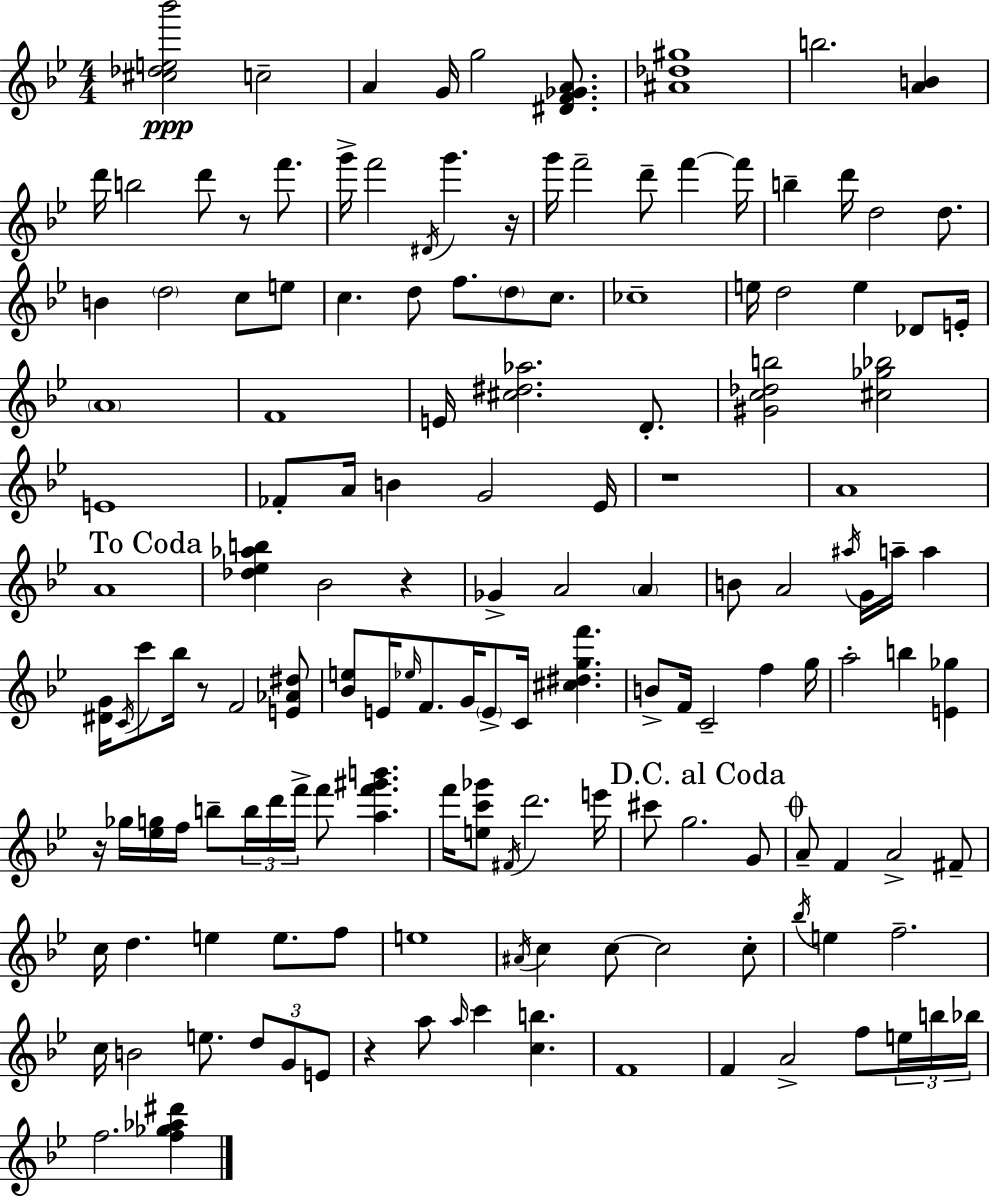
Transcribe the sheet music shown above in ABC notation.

X:1
T:
M:4/4
L:1/8
K:Gm
!ppp![^c_d=eb']4 !tenuto!=c4 | A2 G/2 g4 [^DF_GA]3/2 | [^A_d^g]8 | =b6 [A=B]2 |
d'/2 =b4 d' z f'3/2 | !accent!g'/2 f'4 {/^D/2} g'3 z/2 | g'/2 !tenuto!f'4 !tenuto!d' f'2- f'/2 | !tenuto!=b2 d'/2 d4 d3/2 |
=B2 d4 c =e | c3 d f3/2 d c3/2 | !tenuto!_c8 | =e/2 d4 =e2 _D .=E/2 |
A8 | F8 | =E/2 [^c^d_a]6 .=D3/2 | [^Gc_d=b]4 [^c_g_b]4 |
=E8 | ._F A/2 =B2 G4 E/2 | z8 | A8 |
A8 "^To Coda"| [_de_a=b]2 _B4 z2 | !accent!_G2 A4 A2 | =B A4 {/^a/2} G/2 !tenuto!=a/2 =a2 |
[^DG]/2 {/C/2} c' b/2 z F4 [=E_A^d] | [B=e] =E/2 {_e/2} F3/2 G/2 !accent!=E C/2 [^c^dgf']3 | !accent!=B F/2 !tenuto!C4 f2 g/2 | .a4 =b2 [=E_g]2 |
z/2 _g/2 [e=g]/2 f/2 !tenuto!=b (3=b/2 d'/2 !accent!f'/2 f' [af'^g'=b']3 | f'/2 [=ec'_g'] {/^F/2} d'6 =e'/2 | ^c' g6 G "^D.C. al Coda"| !coda!!tenuto!A F2 !accent!A4 !tenuto!^F |
c/2 d3 =e2 =e3/2 f | =e8 | {/^A/2} c2 c- c4 .c | {/b/2} =e2 !tenuto!f6 |
c/2 =B4 =e3/2 (3d G =E | z2 a {a/2} c'2 [c=b]3 | F8 | F2 !accent!A4 f (3=e/2 =b/2 _b/2 |
f6 [f_g_a^d']2 |]